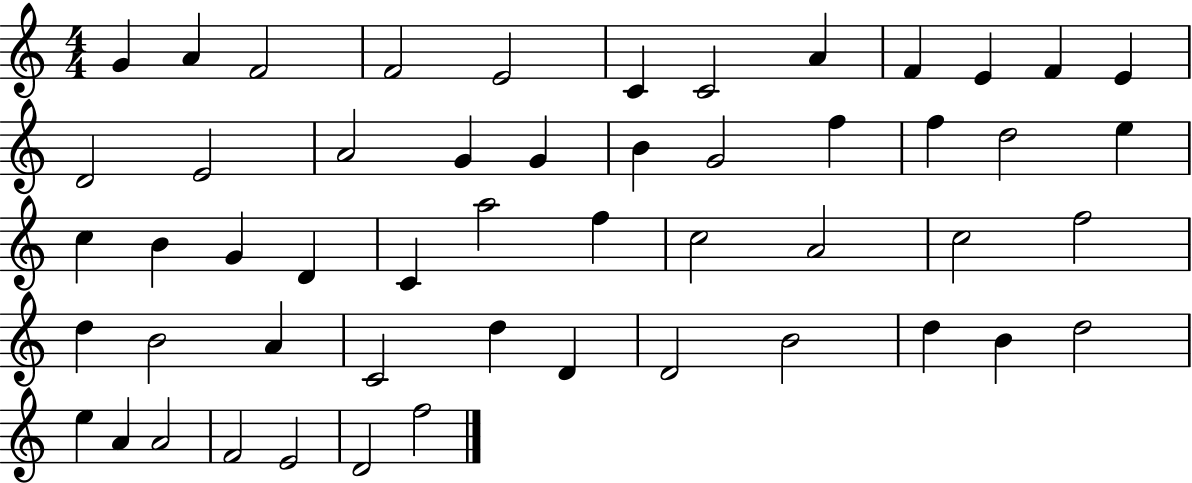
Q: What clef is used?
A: treble